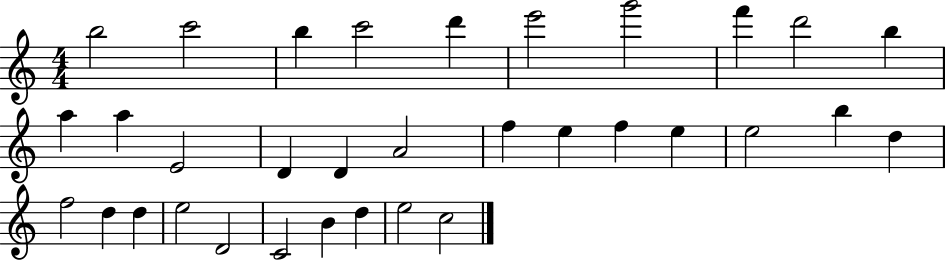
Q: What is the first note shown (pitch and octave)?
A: B5